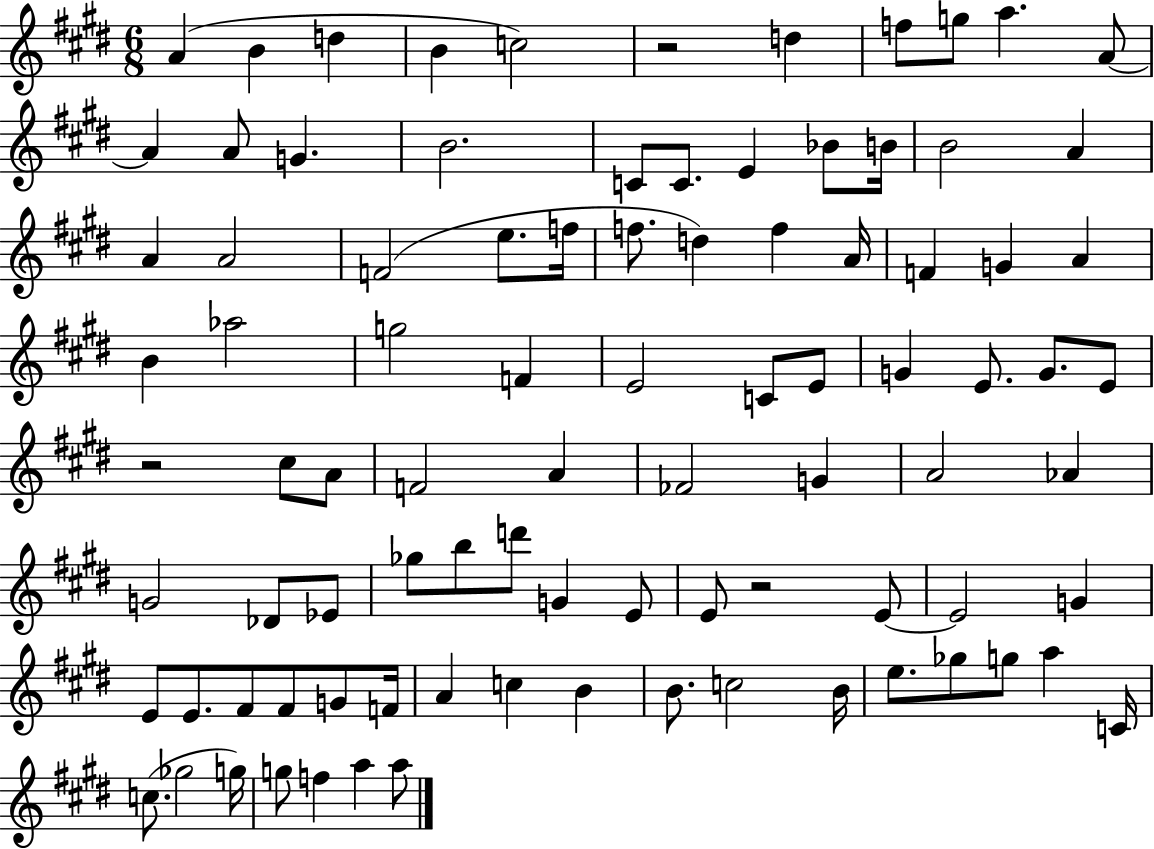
{
  \clef treble
  \numericTimeSignature
  \time 6/8
  \key e \major
  a'4( b'4 d''4 | b'4 c''2) | r2 d''4 | f''8 g''8 a''4. a'8~ | \break a'4 a'8 g'4. | b'2. | c'8 c'8. e'4 bes'8 b'16 | b'2 a'4 | \break a'4 a'2 | f'2( e''8. f''16 | f''8. d''4) f''4 a'16 | f'4 g'4 a'4 | \break b'4 aes''2 | g''2 f'4 | e'2 c'8 e'8 | g'4 e'8. g'8. e'8 | \break r2 cis''8 a'8 | f'2 a'4 | fes'2 g'4 | a'2 aes'4 | \break g'2 des'8 ees'8 | ges''8 b''8 d'''8 g'4 e'8 | e'8 r2 e'8~ | e'2 g'4 | \break e'8 e'8. fis'8 fis'8 g'8 f'16 | a'4 c''4 b'4 | b'8. c''2 b'16 | e''8. ges''8 g''8 a''4 c'16 | \break c''8.( ges''2 g''16) | g''8 f''4 a''4 a''8 | \bar "|."
}